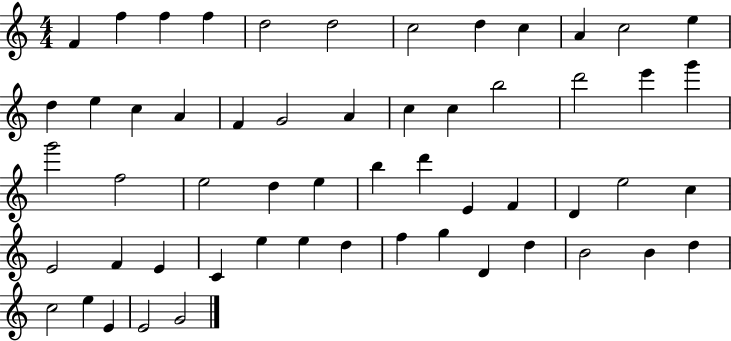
F4/q F5/q F5/q F5/q D5/h D5/h C5/h D5/q C5/q A4/q C5/h E5/q D5/q E5/q C5/q A4/q F4/q G4/h A4/q C5/q C5/q B5/h D6/h E6/q G6/q G6/h F5/h E5/h D5/q E5/q B5/q D6/q E4/q F4/q D4/q E5/h C5/q E4/h F4/q E4/q C4/q E5/q E5/q D5/q F5/q G5/q D4/q D5/q B4/h B4/q D5/q C5/h E5/q E4/q E4/h G4/h